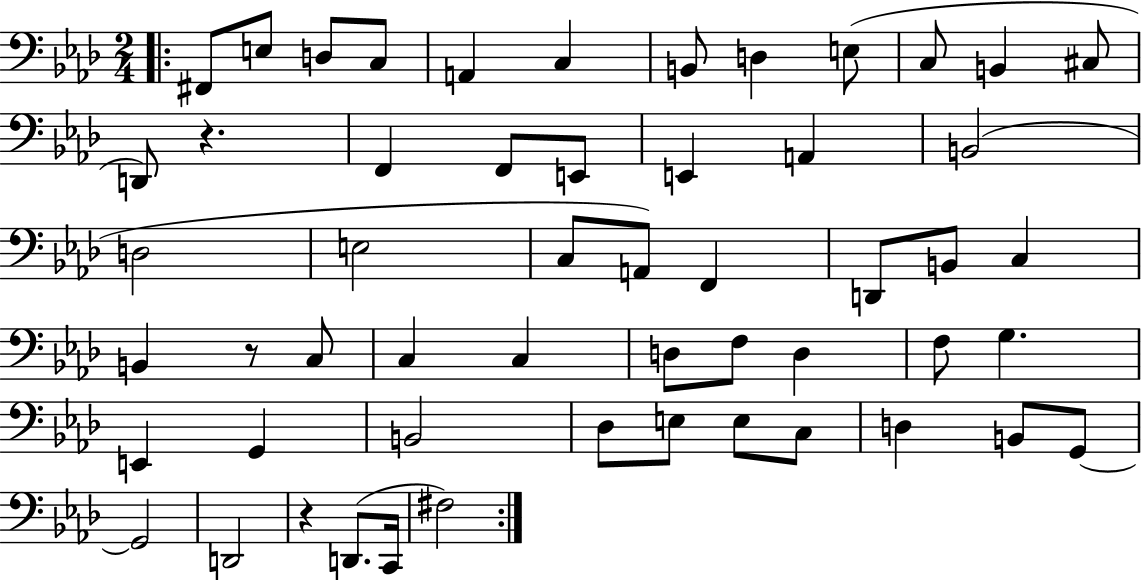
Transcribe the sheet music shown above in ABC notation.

X:1
T:
M:2/4
L:1/8
K:Ab clef=bass
|: ^F,, =E, =D, C, | =A,,2 C,2 | =B,, =D,2 (=E, | C, =B,,2 ^C, |
=D,,) z3 | F,,2 F,, =E,, | =E,,2 =A,,2 | (=B,,4 |
=D,4 | =E,4 | C, =A,,) F,,2 | =D,, =B,, C,2 |
=B,,2 z C, | C,2 C,2 | =D, F, =D,2 | F, G,3 |
=E,,2 G,,2 | =B,,4 | D, =E, =E, C, | =D,2 =B,, G,,- |
G,,4 | =D,,4 | z2 (=D,,3/2 C,,/2 | ^F,4) :|